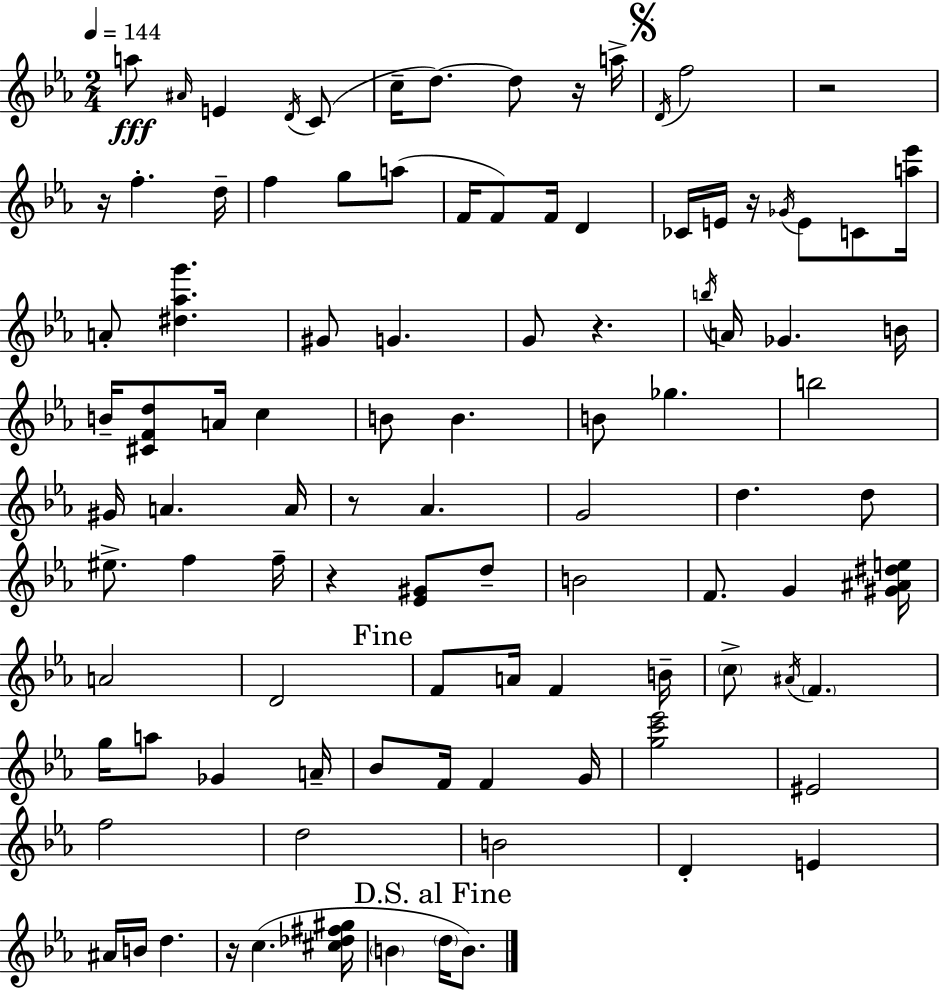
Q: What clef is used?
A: treble